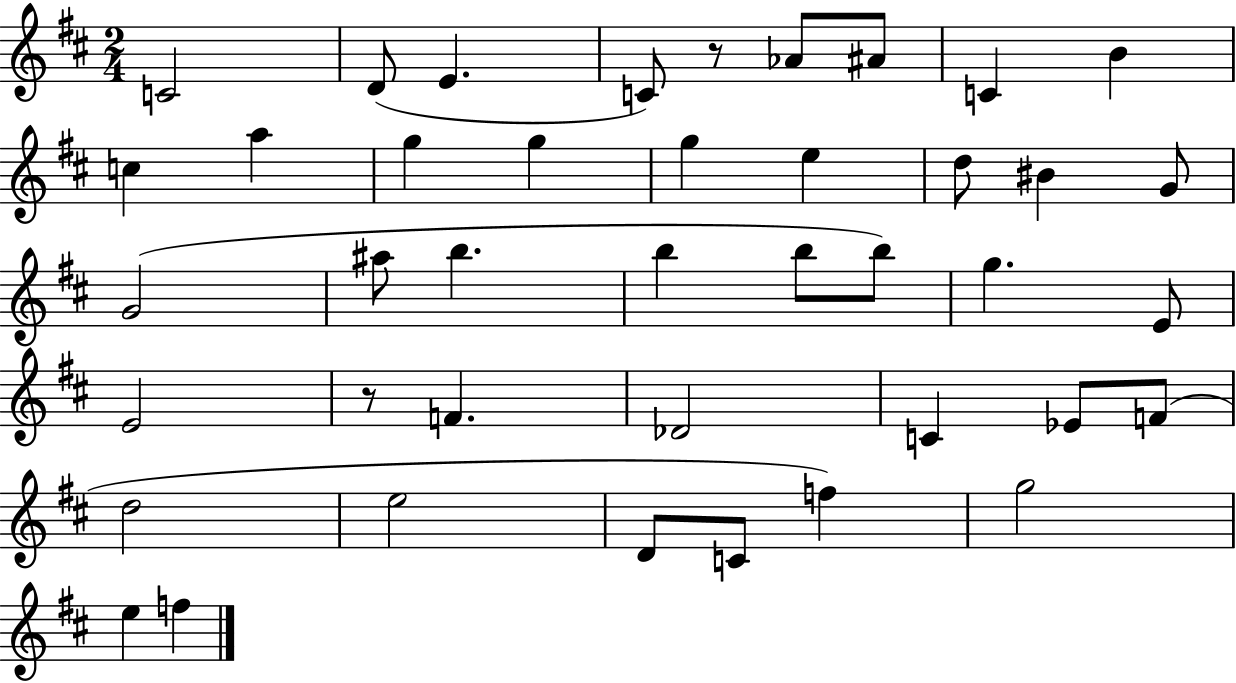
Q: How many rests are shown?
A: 2